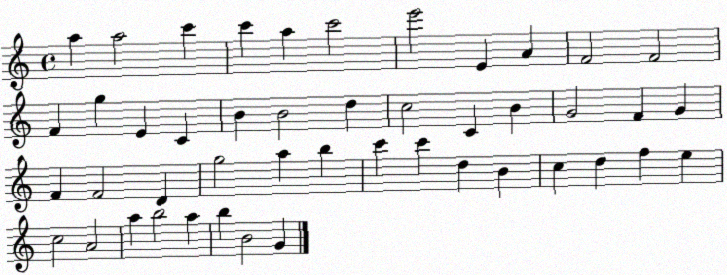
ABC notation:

X:1
T:
M:C
L:1/8
K:C
a2 a4 c'2 | c'2 a2 c'4 | e'4 E2 A2 | F4 F4 |
F2 g2 E2 C2 | B2 B4 d2 | c4 C2 B2 | G4 F2 G2 |
F2 F4 D2 | g4 a2 b2 | c'2 c'2 d2 B2 | c2 d2 f2 e2 |
c4 A4 | a2 b4 a2 | b2 B4 G2 |]